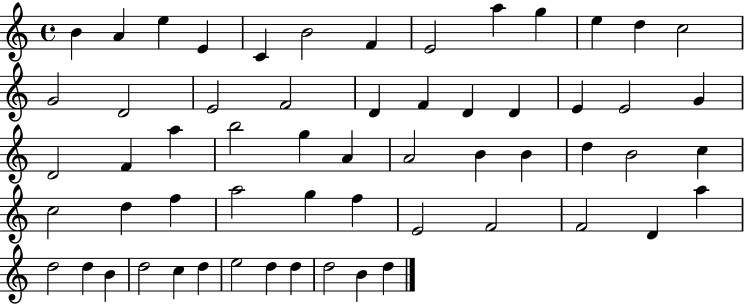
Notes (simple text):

B4/q A4/q E5/q E4/q C4/q B4/h F4/q E4/h A5/q G5/q E5/q D5/q C5/h G4/h D4/h E4/h F4/h D4/q F4/q D4/q D4/q E4/q E4/h G4/q D4/h F4/q A5/q B5/h G5/q A4/q A4/h B4/q B4/q D5/q B4/h C5/q C5/h D5/q F5/q A5/h G5/q F5/q E4/h F4/h F4/h D4/q A5/q D5/h D5/q B4/q D5/h C5/q D5/q E5/h D5/q D5/q D5/h B4/q D5/q